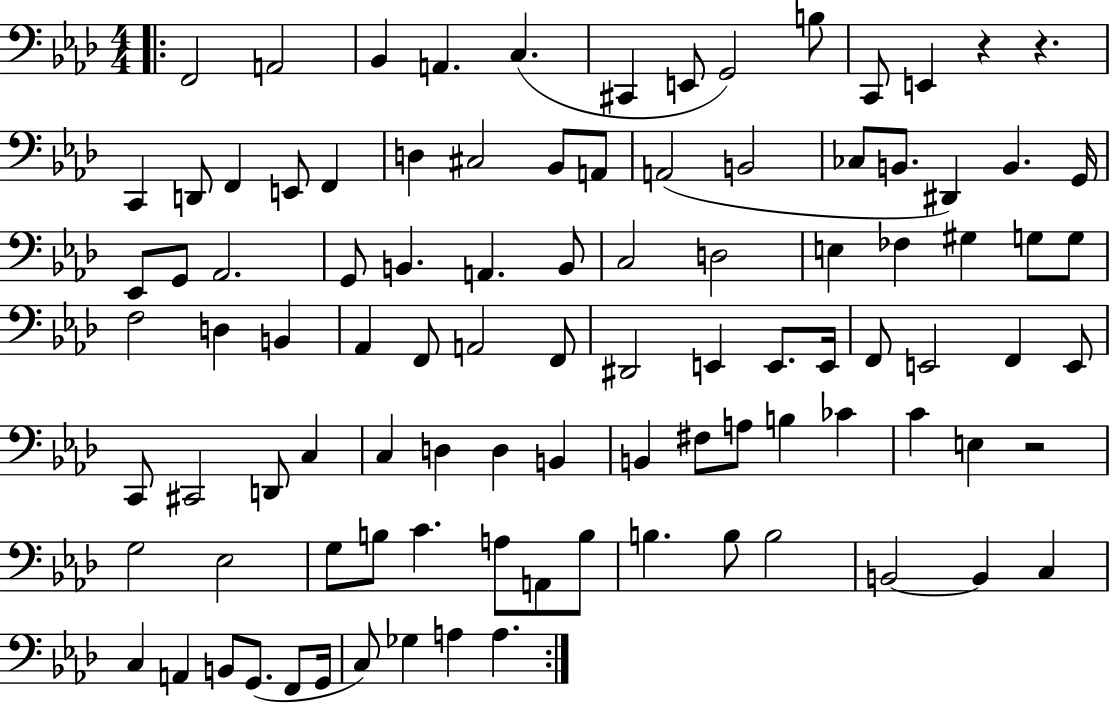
X:1
T:
M:4/4
L:1/8
K:Ab clef=bass
|: F,,4 =A,,4 | B,,2 =A,,3 (C,3 | ^C,,2 =E,, G,,4) =B, | C,, =E,,2 z2 z3 |
C,,2 =D,, F,,2 =E,, F,,2 | =D,2 ^C,4 B,, =A,, | (=A,,4 =B,,4 | _C, =B,,3/2 ^D,,2) =B,,3 G,,/2 |
E,, G,, A,,6 | G,, =B,,3 =A,,3 =B,, | C,4 =D,4 | =E,2 _F,2 ^G,2 =G, =G, |
F,4 =D,2 =B,,2 | A,,2 F,, =A,,4 F,, | ^D,,4 =E,,2 =E,,3/2 =E,,/2 | F,, =E,,4 F,,2 =E,, |
C,, ^C,,4 =D,, =C,2 | C,2 =D,2 =D,2 =B,,2 | =B,,2 ^F, =A, =B,2 _C2 | C2 =E,2 z4 |
G,4 E,4 | G, =B, C3 =A, =A,, =B, | =B,3 =B, =B,4 | =B,,4- =B,,2 C,2 |
C,2 =A,,2 =B,, (G,,3/2 F,, G,,/2 | C,) _G,2 =A,2 =A,3 :|